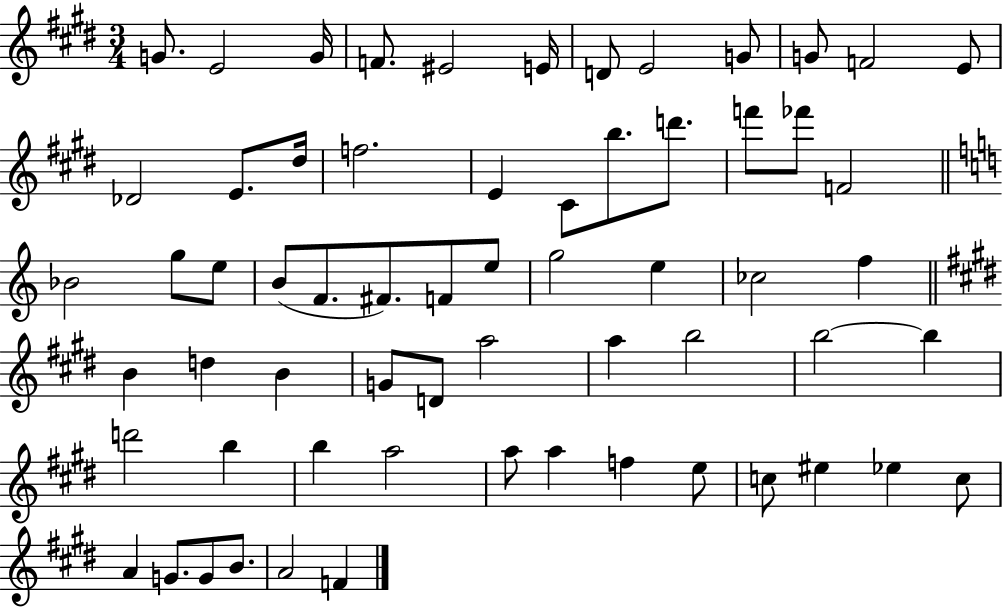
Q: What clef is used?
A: treble